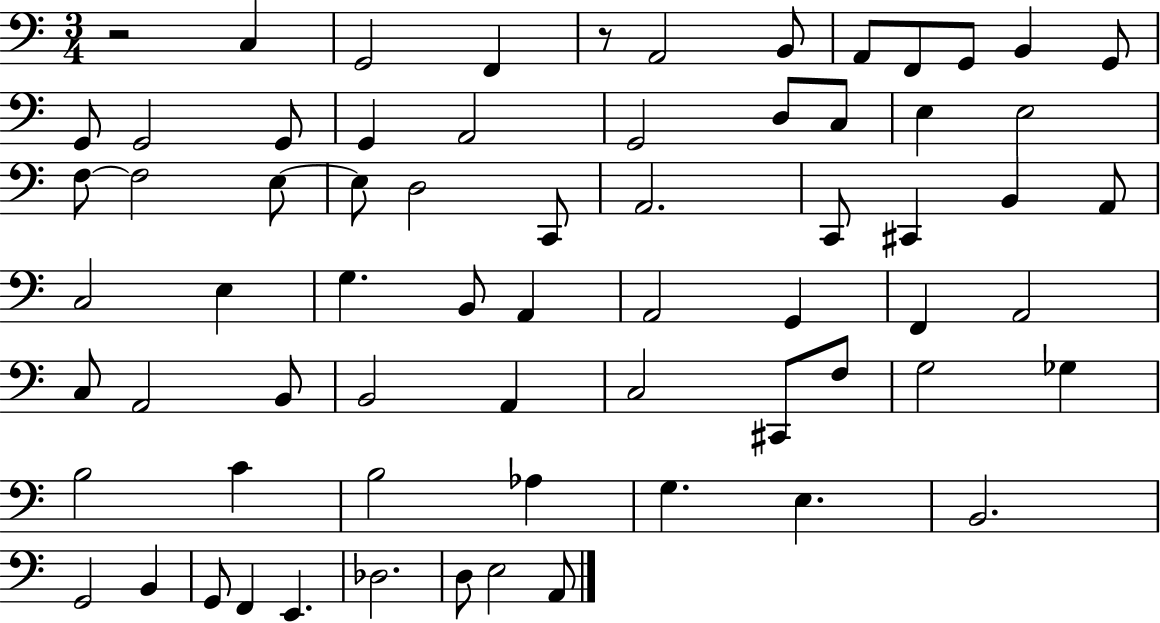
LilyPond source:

{
  \clef bass
  \numericTimeSignature
  \time 3/4
  \key c \major
  r2 c4 | g,2 f,4 | r8 a,2 b,8 | a,8 f,8 g,8 b,4 g,8 | \break g,8 g,2 g,8 | g,4 a,2 | g,2 d8 c8 | e4 e2 | \break f8~ f2 e8~ | e8 d2 c,8 | a,2. | c,8 cis,4 b,4 a,8 | \break c2 e4 | g4. b,8 a,4 | a,2 g,4 | f,4 a,2 | \break c8 a,2 b,8 | b,2 a,4 | c2 cis,8 f8 | g2 ges4 | \break b2 c'4 | b2 aes4 | g4. e4. | b,2. | \break g,2 b,4 | g,8 f,4 e,4. | des2. | d8 e2 a,8 | \break \bar "|."
}